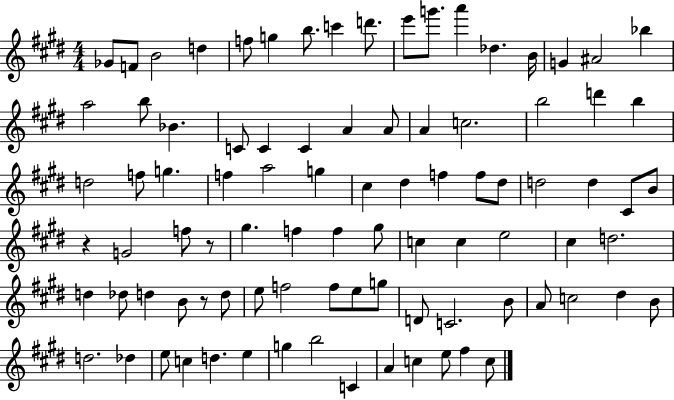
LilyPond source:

{
  \clef treble
  \numericTimeSignature
  \time 4/4
  \key e \major
  ges'8 f'8 b'2 d''4 | f''8 g''4 b''8. c'''4 d'''8. | e'''8 g'''8. a'''4 des''4. b'16 | g'4 ais'2 bes''4 | \break a''2 b''8 bes'4. | c'8 c'4 c'4 a'4 a'8 | a'4 c''2. | b''2 d'''4 b''4 | \break d''2 f''8 g''4. | f''4 a''2 g''4 | cis''4 dis''4 f''4 f''8 dis''8 | d''2 d''4 cis'8 b'8 | \break r4 g'2 f''8 r8 | gis''4. f''4 f''4 gis''8 | c''4 c''4 e''2 | cis''4 d''2. | \break d''4 des''8 d''4 b'8 r8 d''8 | e''8 f''2 f''8 e''8 g''8 | d'8 c'2. b'8 | a'8 c''2 dis''4 b'8 | \break d''2. des''4 | e''8 c''4 d''4. e''4 | g''4 b''2 c'4 | a'4 c''4 e''8 fis''4 c''8 | \break \bar "|."
}